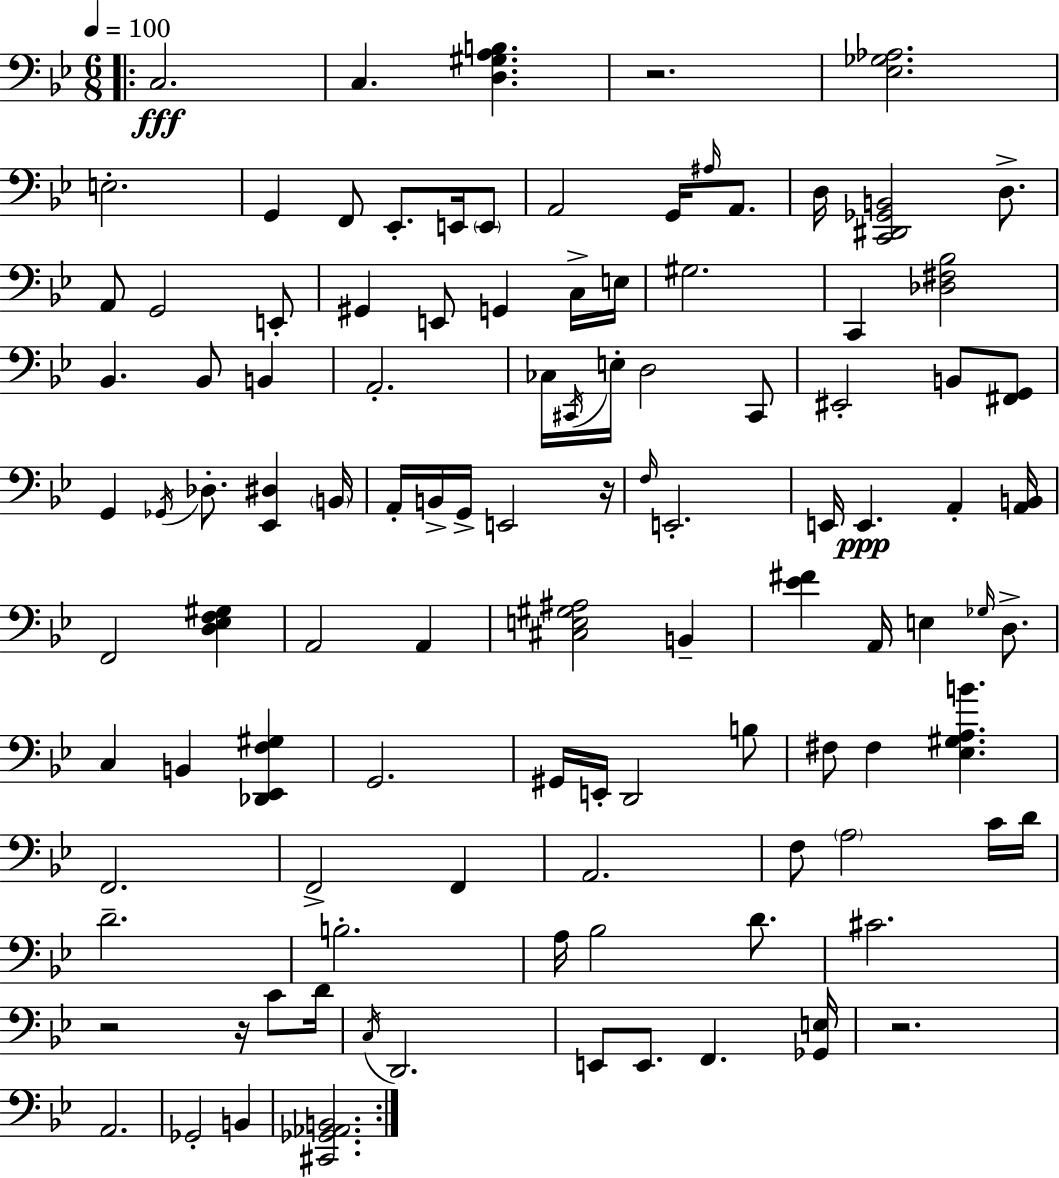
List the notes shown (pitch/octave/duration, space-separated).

C3/h. C3/q. [D3,G#3,A3,B3]/q. R/h. [Eb3,Gb3,Ab3]/h. E3/h. G2/q F2/e Eb2/e. E2/s E2/e A2/h G2/s {A#3/s} A2/e. D3/s [C2,D#2,Gb2,B2]/h D3/e. A2/e G2/h E2/e G#2/q E2/e G2/q C3/s E3/s G#3/h. C2/q [Db3,F#3,Bb3]/h Bb2/q. Bb2/e B2/q A2/h. Cb3/s {C#2/s} E3/s D3/h C#2/e E#2/h B2/e [F#2,G2]/e G2/q {Gb2/s} Db3/e. [Eb2,D#3]/q B2/s A2/s B2/s G2/s E2/h R/s {F3/s} E2/h. E2/s E2/q. A2/q [A2,B2]/s F2/h [D3,Eb3,F3,G#3]/q A2/h A2/q [C#3,E3,G#3,A#3]/h B2/q [Eb4,F#4]/q A2/s E3/q {Gb3/s} D3/e. C3/q B2/q [Db2,Eb2,F3,G#3]/q G2/h. G#2/s E2/s D2/h B3/e F#3/e F#3/q [Eb3,G#3,A3,B4]/q. F2/h. F2/h F2/q A2/h. F3/e A3/h C4/s D4/s D4/h. B3/h. A3/s Bb3/h D4/e. C#4/h. R/h R/s C4/e D4/s {C3/s} D2/h. E2/e E2/e. F2/q. [Gb2,E3]/s R/h. A2/h. Gb2/h B2/q [C#2,Gb2,Ab2,B2]/h.